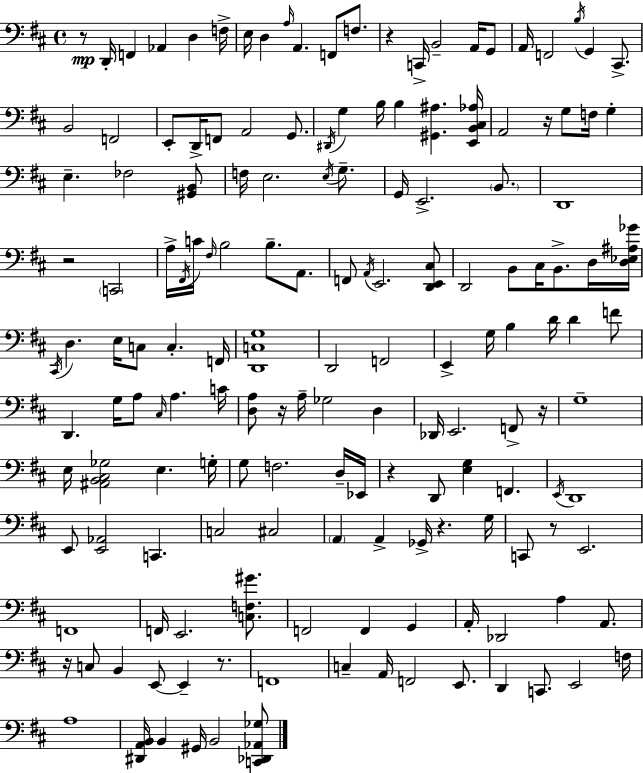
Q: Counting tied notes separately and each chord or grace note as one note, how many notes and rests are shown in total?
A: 160